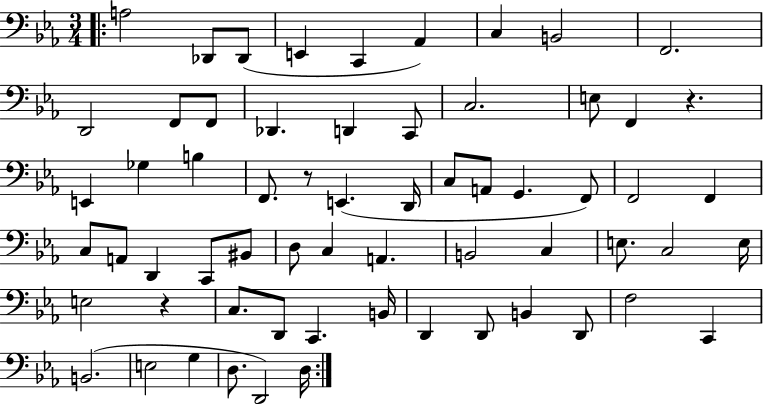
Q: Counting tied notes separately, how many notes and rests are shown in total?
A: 63